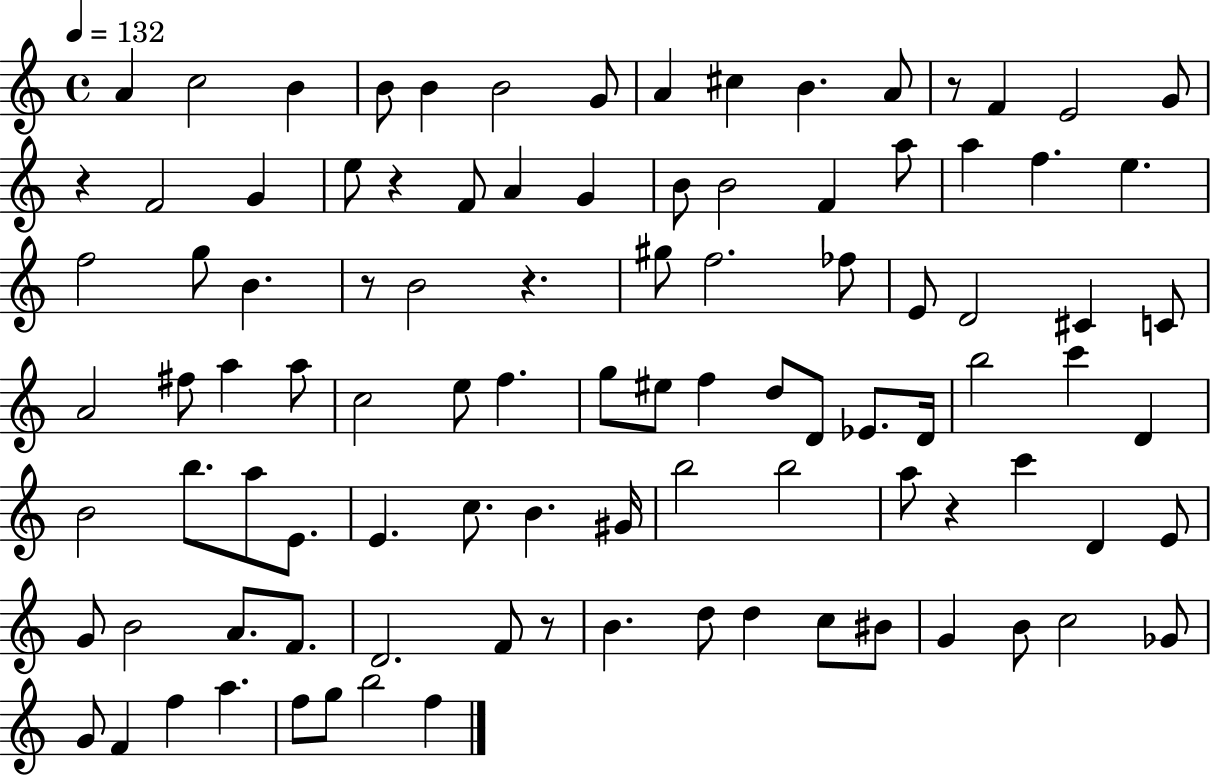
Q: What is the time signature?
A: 4/4